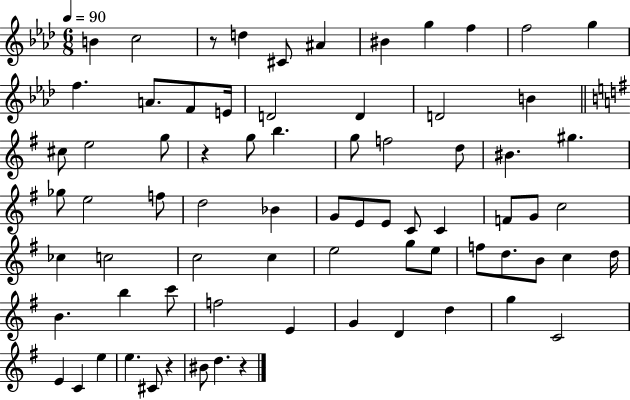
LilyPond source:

{
  \clef treble
  \numericTimeSignature
  \time 6/8
  \key aes \major
  \tempo 4 = 90
  b'4 c''2 | r8 d''4 cis'8 ais'4 | bis'4 g''4 f''4 | f''2 g''4 | \break f''4. a'8. f'8 e'16 | d'2 d'4 | d'2 b'4 | \bar "||" \break \key g \major cis''8 e''2 g''8 | r4 g''8 b''4. | g''8 f''2 d''8 | bis'4. gis''4. | \break ges''8 e''2 f''8 | d''2 bes'4 | g'8 e'8 e'8 c'8 c'4 | f'8 g'8 c''2 | \break ces''4 c''2 | c''2 c''4 | e''2 g''8 e''8 | f''8 d''8. b'8 c''4 d''16 | \break b'4. b''4 c'''8 | f''2 e'4 | g'4 d'4 d''4 | g''4 c'2 | \break e'4 c'4 e''4 | e''4. cis'8 r4 | bis'8 d''4. r4 | \bar "|."
}